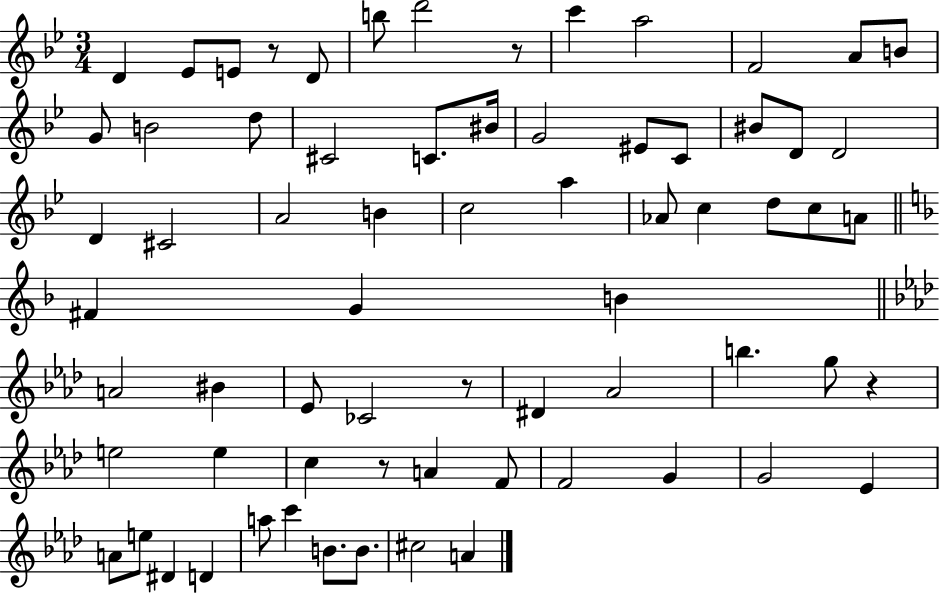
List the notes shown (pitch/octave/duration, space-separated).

D4/q Eb4/e E4/e R/e D4/e B5/e D6/h R/e C6/q A5/h F4/h A4/e B4/e G4/e B4/h D5/e C#4/h C4/e. B#4/s G4/h E#4/e C4/e B#4/e D4/e D4/h D4/q C#4/h A4/h B4/q C5/h A5/q Ab4/e C5/q D5/e C5/e A4/e F#4/q G4/q B4/q A4/h B#4/q Eb4/e Cb4/h R/e D#4/q Ab4/h B5/q. G5/e R/q E5/h E5/q C5/q R/e A4/q F4/e F4/h G4/q G4/h Eb4/q A4/e E5/e D#4/q D4/q A5/e C6/q B4/e. B4/e. C#5/h A4/q